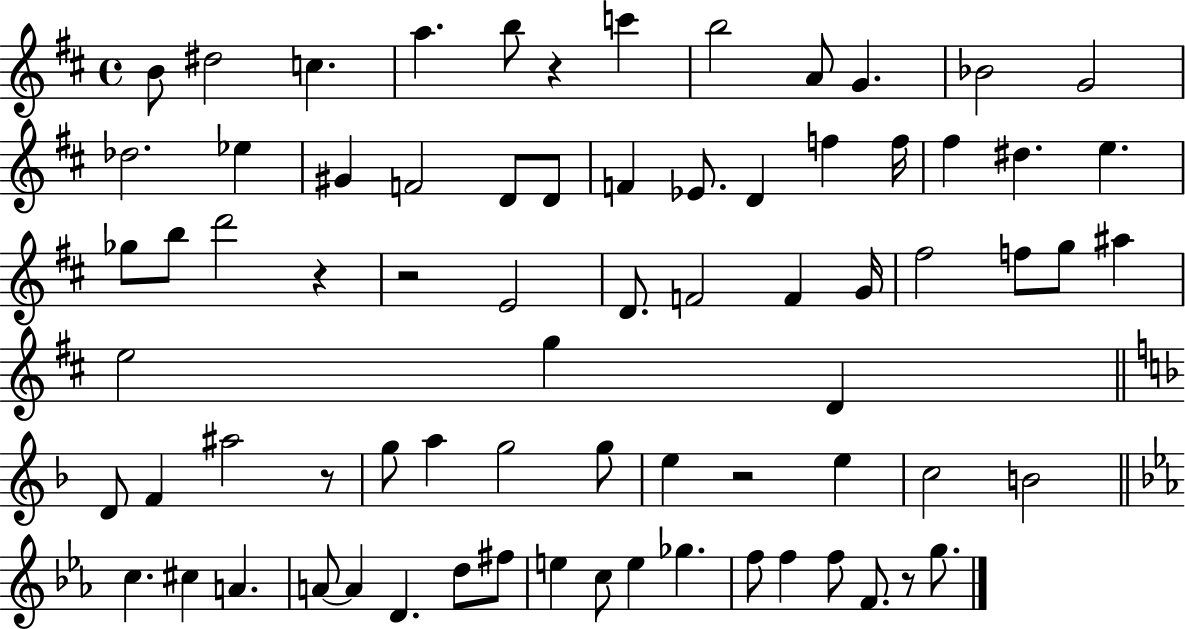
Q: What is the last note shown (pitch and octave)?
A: G5